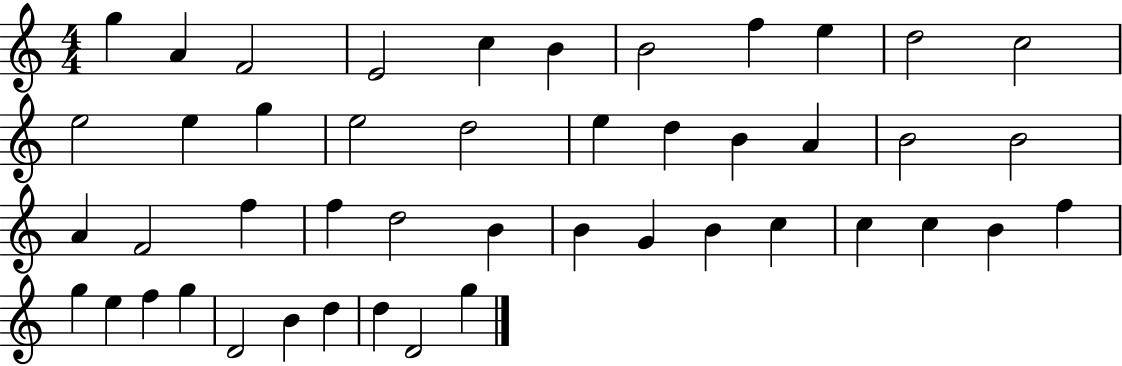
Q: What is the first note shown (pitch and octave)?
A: G5